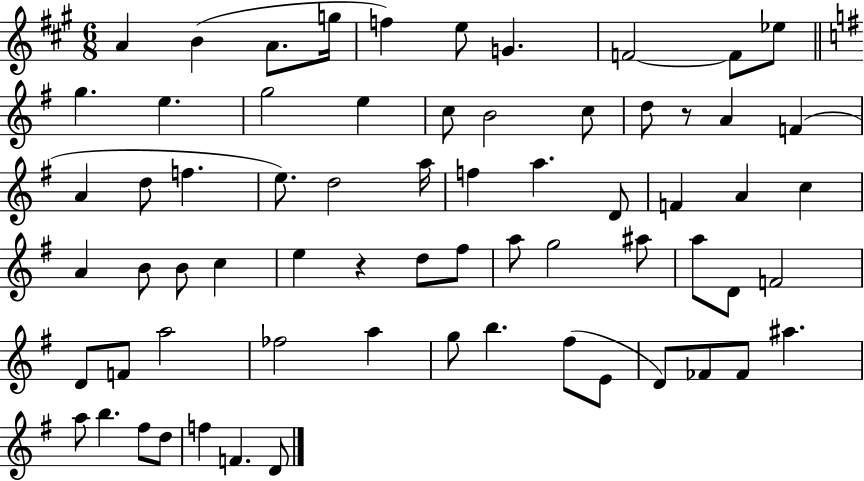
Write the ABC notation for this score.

X:1
T:
M:6/8
L:1/8
K:A
A2 (B2 A3/2 =g/2 | =f2) e =G3 | =F4- =F _e ||
K:Em
g3 e3 | g4 e2 | c B4 c | d z A2 (=F2 |
A2 d =f3 | e3/2) d4 a/2 | =f2 a3 D | =F2 A2 c2 |
A2 B B c2 | e2 z2 d f | a g4 ^a | a D =F4 |
D =F a4 | _f4 a2 | g b3 (f E | D) _F _F ^a3 |
a b3 f d | =f2 =F3 D |]